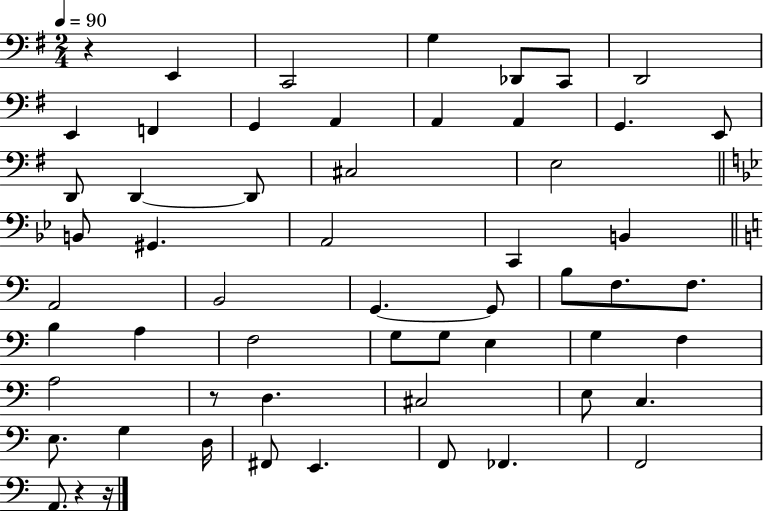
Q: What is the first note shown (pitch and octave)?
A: E2